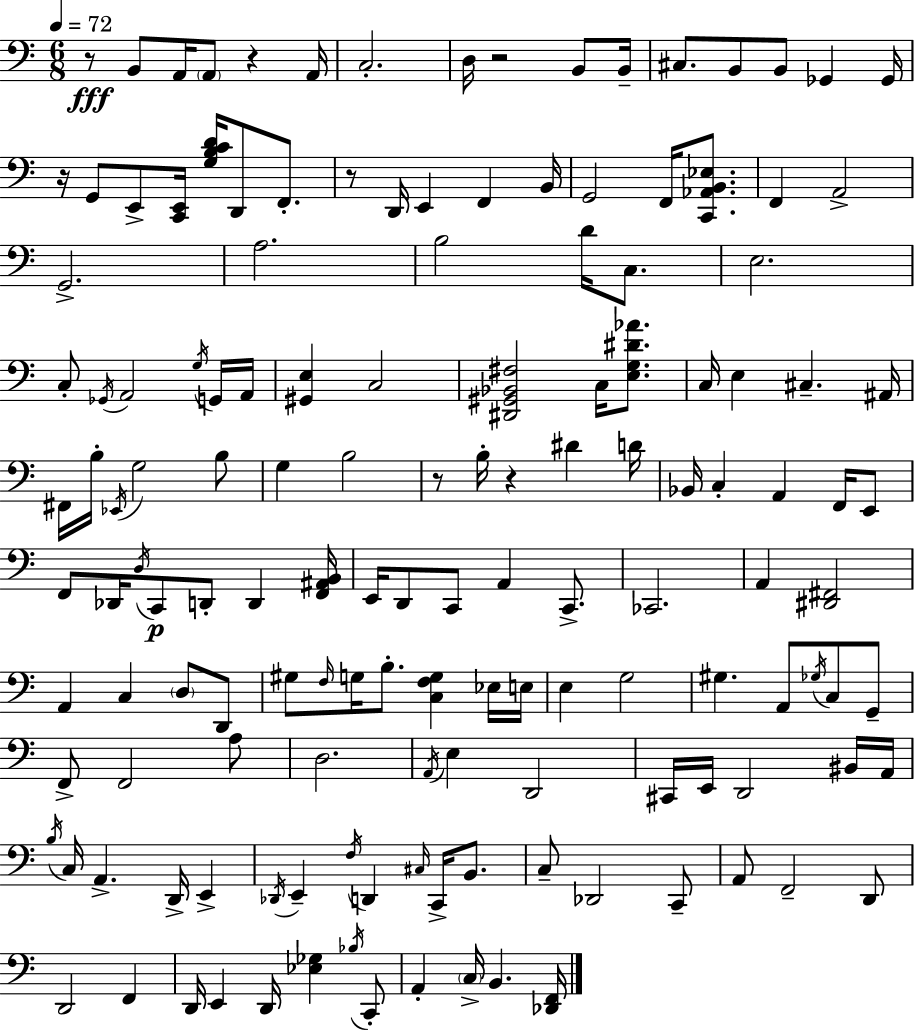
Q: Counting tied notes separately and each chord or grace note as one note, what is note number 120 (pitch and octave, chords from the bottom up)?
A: C2